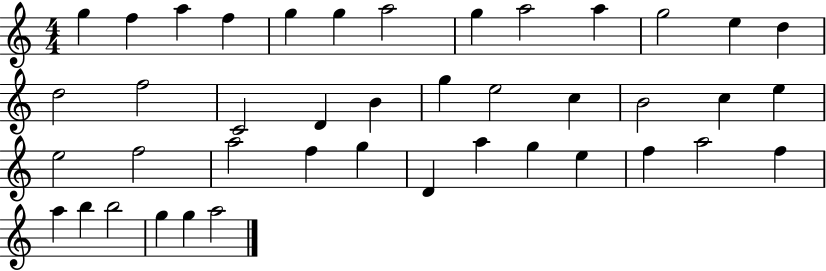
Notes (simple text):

G5/q F5/q A5/q F5/q G5/q G5/q A5/h G5/q A5/h A5/q G5/h E5/q D5/q D5/h F5/h C4/h D4/q B4/q G5/q E5/h C5/q B4/h C5/q E5/q E5/h F5/h A5/h F5/q G5/q D4/q A5/q G5/q E5/q F5/q A5/h F5/q A5/q B5/q B5/h G5/q G5/q A5/h